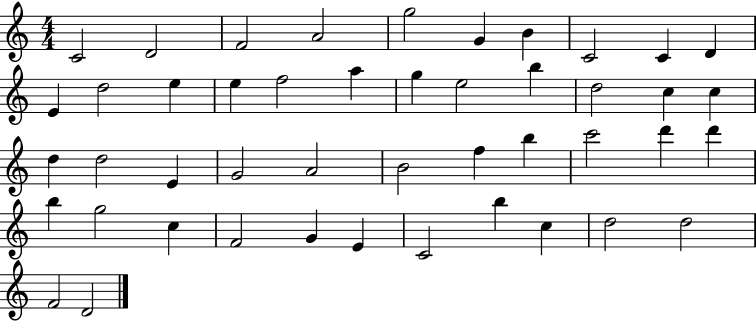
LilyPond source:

{
  \clef treble
  \numericTimeSignature
  \time 4/4
  \key c \major
  c'2 d'2 | f'2 a'2 | g''2 g'4 b'4 | c'2 c'4 d'4 | \break e'4 d''2 e''4 | e''4 f''2 a''4 | g''4 e''2 b''4 | d''2 c''4 c''4 | \break d''4 d''2 e'4 | g'2 a'2 | b'2 f''4 b''4 | c'''2 d'''4 d'''4 | \break b''4 g''2 c''4 | f'2 g'4 e'4 | c'2 b''4 c''4 | d''2 d''2 | \break f'2 d'2 | \bar "|."
}